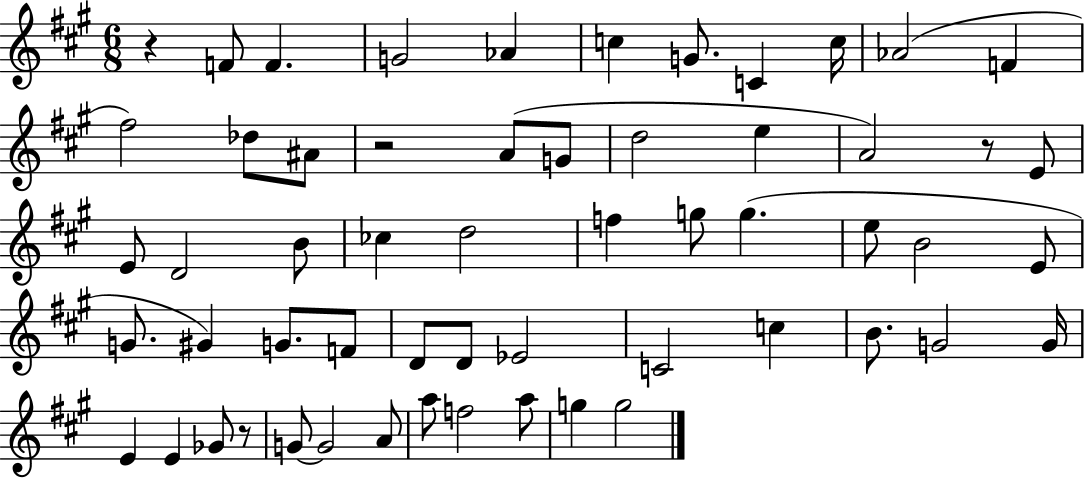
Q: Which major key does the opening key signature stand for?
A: A major